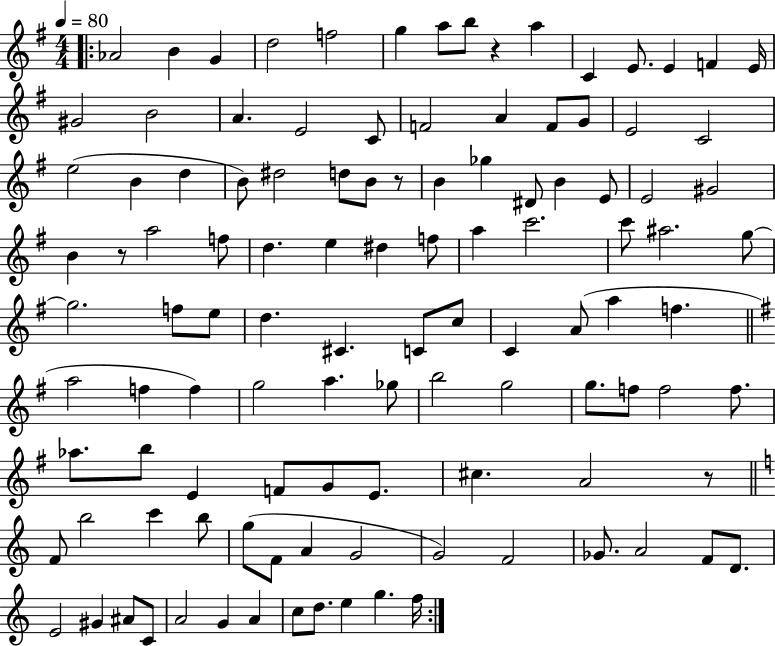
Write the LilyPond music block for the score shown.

{
  \clef treble
  \numericTimeSignature
  \time 4/4
  \key g \major
  \tempo 4 = 80
  \repeat volta 2 { \bar ".|:" aes'2 b'4 g'4 | d''2 f''2 | g''4 a''8 b''8 r4 a''4 | c'4 e'8. e'4 f'4 e'16 | \break gis'2 b'2 | a'4. e'2 c'8 | f'2 a'4 f'8 g'8 | e'2 c'2 | \break e''2( b'4 d''4 | b'8) dis''2 d''8 b'8 r8 | b'4 ges''4 dis'8 b'4 e'8 | e'2 gis'2 | \break b'4 r8 a''2 f''8 | d''4. e''4 dis''4 f''8 | a''4 c'''2. | c'''8 ais''2. g''8~ | \break g''2. f''8 e''8 | d''4. cis'4. c'8 c''8 | c'4 a'8( a''4 f''4. | \bar "||" \break \key g \major a''2 f''4 f''4) | g''2 a''4. ges''8 | b''2 g''2 | g''8. f''8 f''2 f''8. | \break aes''8. b''8 e'4 f'8 g'8 e'8. | cis''4. a'2 r8 | \bar "||" \break \key a \minor f'8 b''2 c'''4 b''8 | g''8( f'8 a'4 g'2 | g'2) f'2 | ges'8. a'2 f'8 d'8. | \break e'2 gis'4 ais'8 c'8 | a'2 g'4 a'4 | c''8 d''8. e''4 g''4. f''16 | }
}